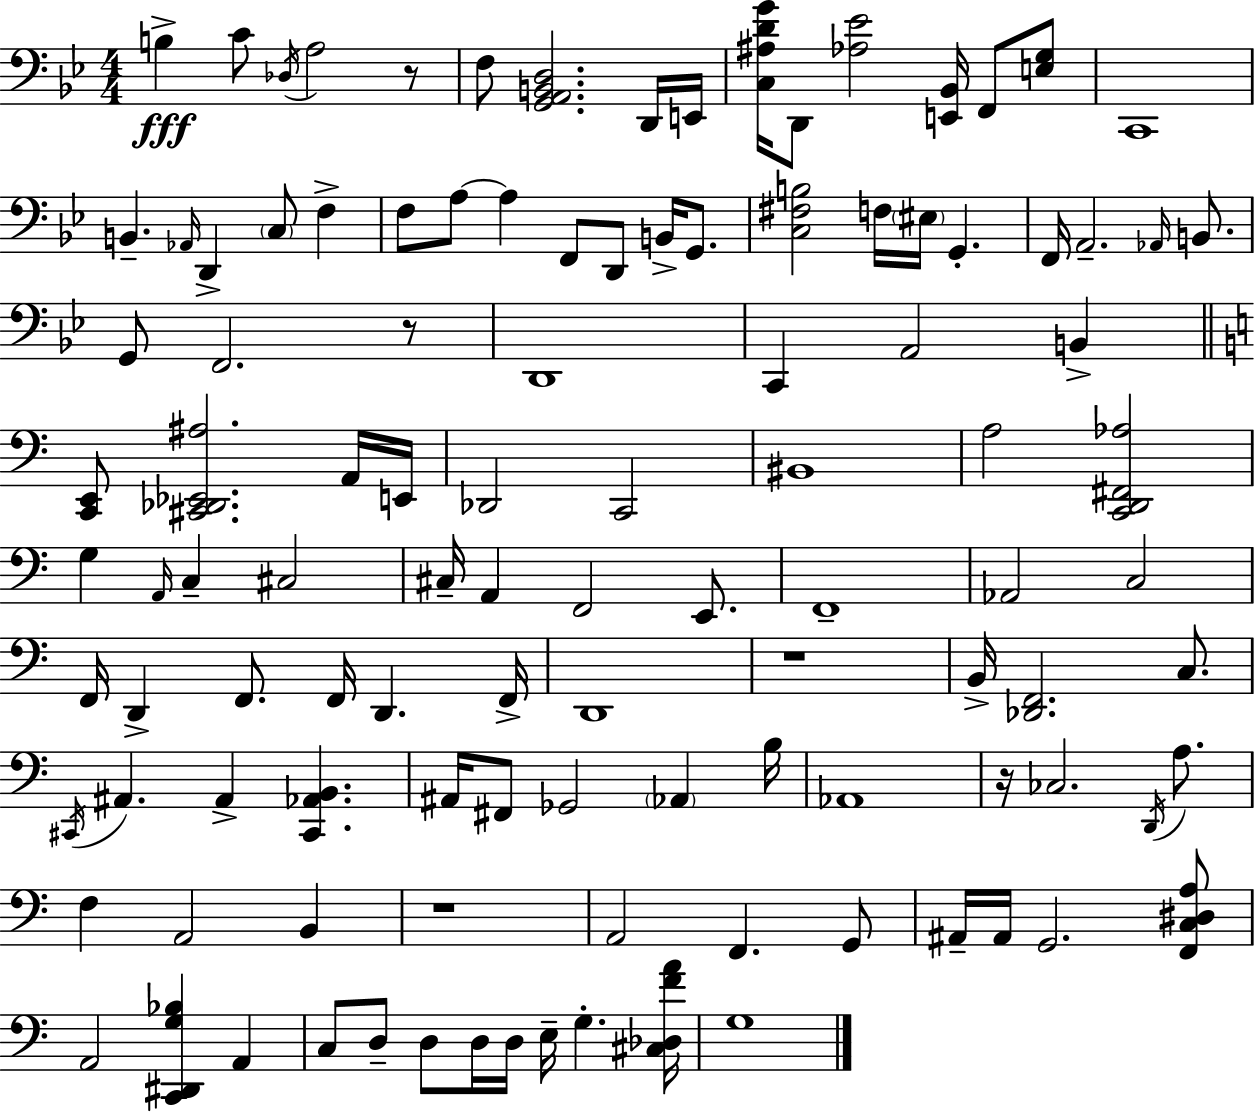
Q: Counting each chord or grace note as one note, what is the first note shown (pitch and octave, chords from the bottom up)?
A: B3